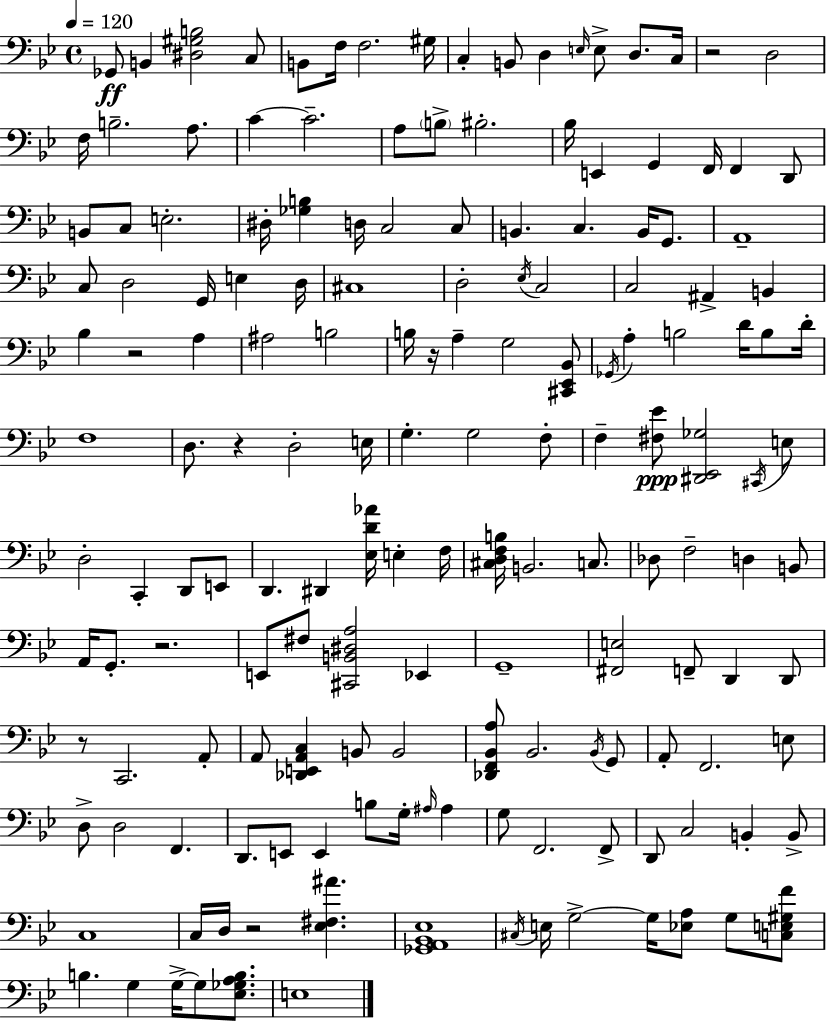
{
  \clef bass
  \time 4/4
  \defaultTimeSignature
  \key g \minor
  \tempo 4 = 120
  ges,8\ff b,4 <dis gis b>2 c8 | b,8 f16 f2. gis16 | c4-. b,8 d4 \grace { e16 } e8-> d8. c16 | r2 d2 | \break f16 b2.-- a8. | c'4~ c'2.-- | a8 \parenthesize b8-> bis2.-. | bes16 e,4 g,4 f,16 f,4 d,8 | \break b,8 c8 e2.-. | dis16-. <ges b>4 d16 c2 c8 | b,4. c4. b,16 g,8. | a,1-- | \break c8 d2 g,16 e4 d16 | cis1 | d2-. \acciaccatura { ees16 } c2 | c2 ais,4-> b,4 | \break bes4 r2 a4 | ais2 b2 | b16 r16 a4-- g2 <cis, ees, bes,>8 | \acciaccatura { ges,16 } a4-. b2 d'16 b8 d'16-. | \break f1 | d8. r4 d2-. e16 | g4.-. g2 f8-. | f4-- <fis ees'>8\ppp <dis, ees, ges>2 \acciaccatura { cis,16 } e8 | \break d2-. c,4-. d,8 e,8 | d,4. dis,4 <ees d' aes'>16 e4-. f16 | <cis d f b>16 b,2. c8. | des8 f2-- d4 b,8 | \break a,16 g,8.-. r2. | e,8 fis8 <cis, b, dis a>2 ees,4 | g,1-- | <fis, e>2 f,8-- d,4 d,8 | \break r8 c,2. a,8-. | a,8 <des, e, a, c>4 b,8 b,2 | <des, f, bes, a>8 bes,2. \acciaccatura { bes,16 } g,8 | a,8-. f,2. e8 | \break d8-> d2 f,4. | d,8. e,8 e,4 b8 g16-. \grace { ais16 } ais4 | g8 f,2. f,8-> | d,8 c2 b,4-. b,8-> | \break c1 | c16 d16 r2 <ees fis ais'>4. | <ges, a, bes, ees>1 | \acciaccatura { cis16 } e16 g2->~ g16 <ees a>8 g8 <c e gis f'>8 | \break b4. g4 g16->~ g8 <ees ges a b>8. | e1 | \bar "|."
}